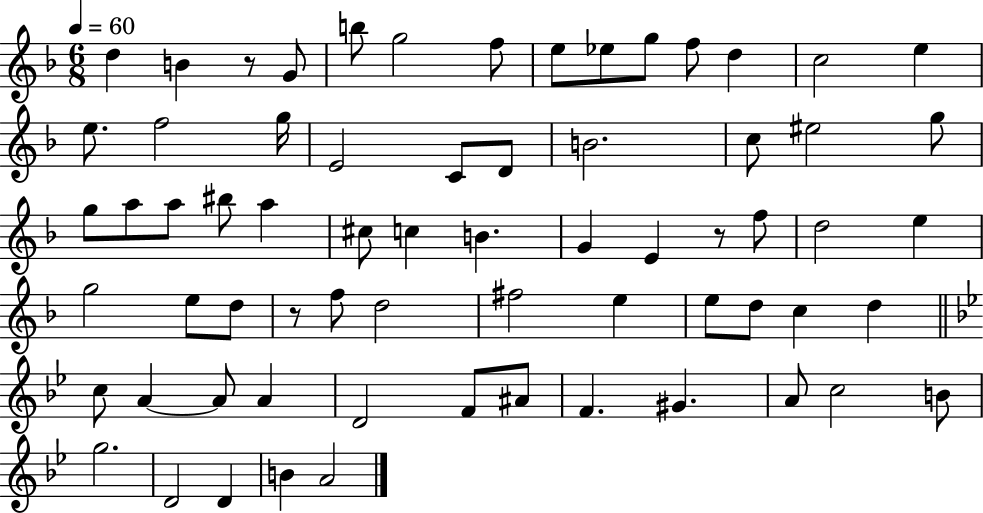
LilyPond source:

{
  \clef treble
  \numericTimeSignature
  \time 6/8
  \key f \major
  \tempo 4 = 60
  d''4 b'4 r8 g'8 | b''8 g''2 f''8 | e''8 ees''8 g''8 f''8 d''4 | c''2 e''4 | \break e''8. f''2 g''16 | e'2 c'8 d'8 | b'2. | c''8 eis''2 g''8 | \break g''8 a''8 a''8 bis''8 a''4 | cis''8 c''4 b'4. | g'4 e'4 r8 f''8 | d''2 e''4 | \break g''2 e''8 d''8 | r8 f''8 d''2 | fis''2 e''4 | e''8 d''8 c''4 d''4 | \break \bar "||" \break \key g \minor c''8 a'4~ a'8 a'4 | d'2 f'8 ais'8 | f'4. gis'4. | a'8 c''2 b'8 | \break g''2. | d'2 d'4 | b'4 a'2 | \bar "|."
}